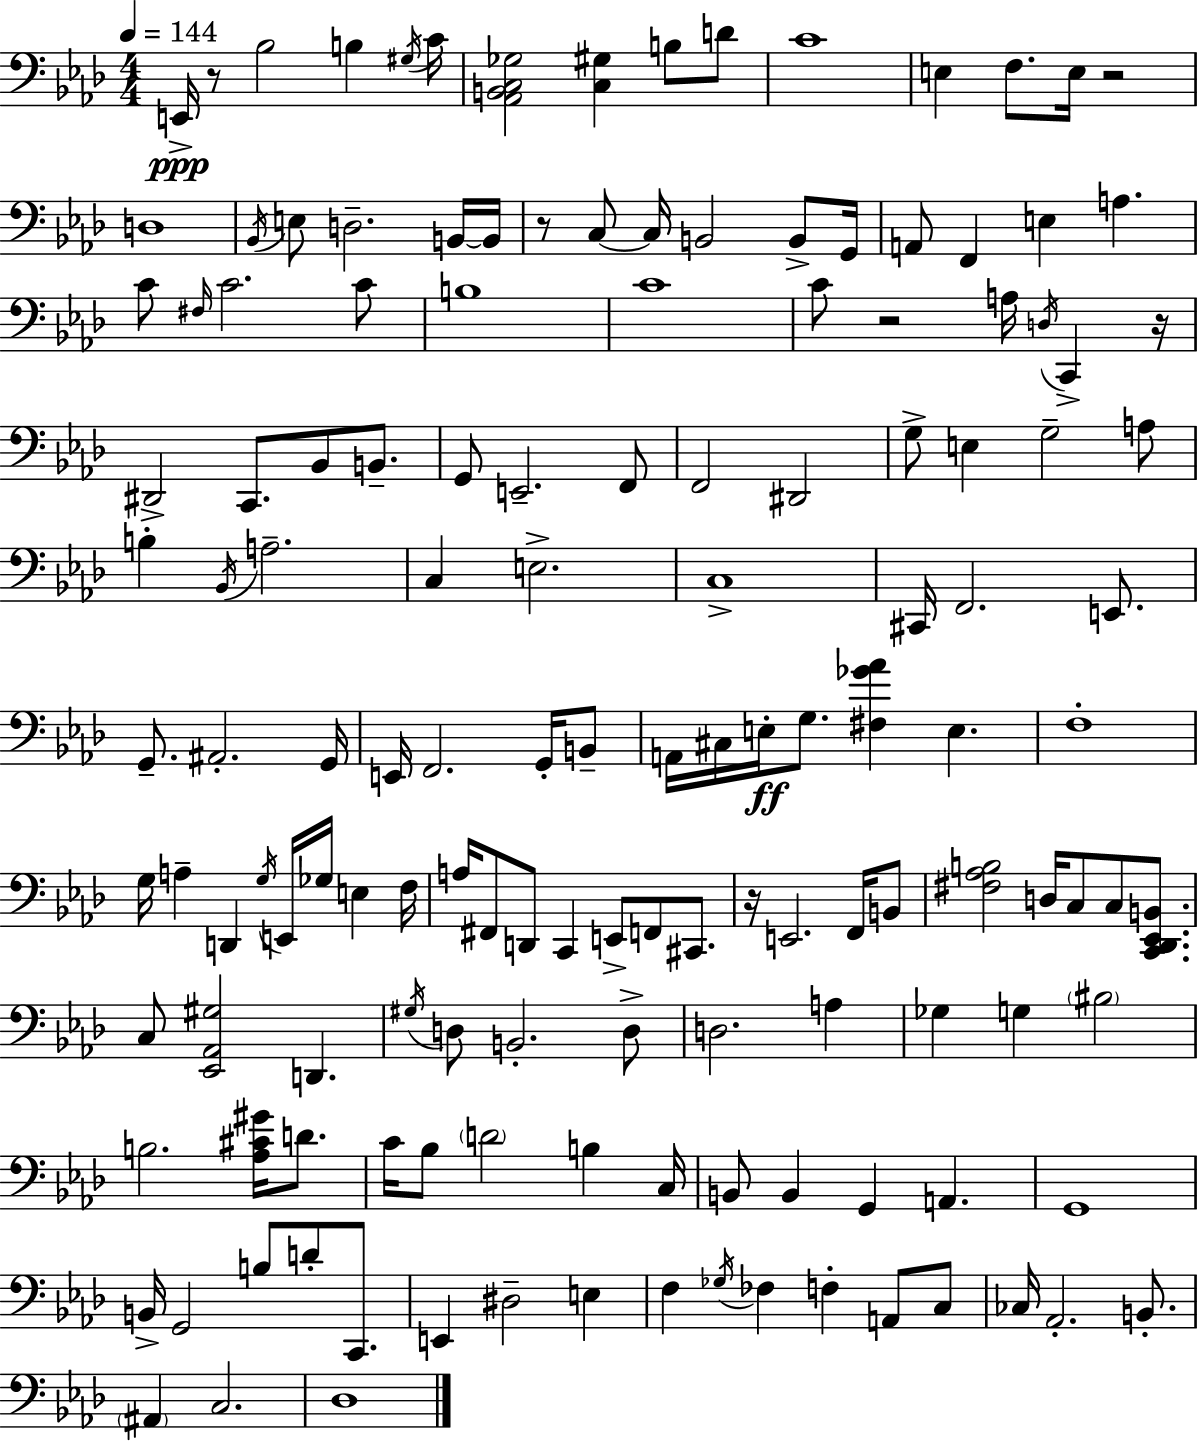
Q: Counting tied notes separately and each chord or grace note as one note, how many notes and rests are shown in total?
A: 148